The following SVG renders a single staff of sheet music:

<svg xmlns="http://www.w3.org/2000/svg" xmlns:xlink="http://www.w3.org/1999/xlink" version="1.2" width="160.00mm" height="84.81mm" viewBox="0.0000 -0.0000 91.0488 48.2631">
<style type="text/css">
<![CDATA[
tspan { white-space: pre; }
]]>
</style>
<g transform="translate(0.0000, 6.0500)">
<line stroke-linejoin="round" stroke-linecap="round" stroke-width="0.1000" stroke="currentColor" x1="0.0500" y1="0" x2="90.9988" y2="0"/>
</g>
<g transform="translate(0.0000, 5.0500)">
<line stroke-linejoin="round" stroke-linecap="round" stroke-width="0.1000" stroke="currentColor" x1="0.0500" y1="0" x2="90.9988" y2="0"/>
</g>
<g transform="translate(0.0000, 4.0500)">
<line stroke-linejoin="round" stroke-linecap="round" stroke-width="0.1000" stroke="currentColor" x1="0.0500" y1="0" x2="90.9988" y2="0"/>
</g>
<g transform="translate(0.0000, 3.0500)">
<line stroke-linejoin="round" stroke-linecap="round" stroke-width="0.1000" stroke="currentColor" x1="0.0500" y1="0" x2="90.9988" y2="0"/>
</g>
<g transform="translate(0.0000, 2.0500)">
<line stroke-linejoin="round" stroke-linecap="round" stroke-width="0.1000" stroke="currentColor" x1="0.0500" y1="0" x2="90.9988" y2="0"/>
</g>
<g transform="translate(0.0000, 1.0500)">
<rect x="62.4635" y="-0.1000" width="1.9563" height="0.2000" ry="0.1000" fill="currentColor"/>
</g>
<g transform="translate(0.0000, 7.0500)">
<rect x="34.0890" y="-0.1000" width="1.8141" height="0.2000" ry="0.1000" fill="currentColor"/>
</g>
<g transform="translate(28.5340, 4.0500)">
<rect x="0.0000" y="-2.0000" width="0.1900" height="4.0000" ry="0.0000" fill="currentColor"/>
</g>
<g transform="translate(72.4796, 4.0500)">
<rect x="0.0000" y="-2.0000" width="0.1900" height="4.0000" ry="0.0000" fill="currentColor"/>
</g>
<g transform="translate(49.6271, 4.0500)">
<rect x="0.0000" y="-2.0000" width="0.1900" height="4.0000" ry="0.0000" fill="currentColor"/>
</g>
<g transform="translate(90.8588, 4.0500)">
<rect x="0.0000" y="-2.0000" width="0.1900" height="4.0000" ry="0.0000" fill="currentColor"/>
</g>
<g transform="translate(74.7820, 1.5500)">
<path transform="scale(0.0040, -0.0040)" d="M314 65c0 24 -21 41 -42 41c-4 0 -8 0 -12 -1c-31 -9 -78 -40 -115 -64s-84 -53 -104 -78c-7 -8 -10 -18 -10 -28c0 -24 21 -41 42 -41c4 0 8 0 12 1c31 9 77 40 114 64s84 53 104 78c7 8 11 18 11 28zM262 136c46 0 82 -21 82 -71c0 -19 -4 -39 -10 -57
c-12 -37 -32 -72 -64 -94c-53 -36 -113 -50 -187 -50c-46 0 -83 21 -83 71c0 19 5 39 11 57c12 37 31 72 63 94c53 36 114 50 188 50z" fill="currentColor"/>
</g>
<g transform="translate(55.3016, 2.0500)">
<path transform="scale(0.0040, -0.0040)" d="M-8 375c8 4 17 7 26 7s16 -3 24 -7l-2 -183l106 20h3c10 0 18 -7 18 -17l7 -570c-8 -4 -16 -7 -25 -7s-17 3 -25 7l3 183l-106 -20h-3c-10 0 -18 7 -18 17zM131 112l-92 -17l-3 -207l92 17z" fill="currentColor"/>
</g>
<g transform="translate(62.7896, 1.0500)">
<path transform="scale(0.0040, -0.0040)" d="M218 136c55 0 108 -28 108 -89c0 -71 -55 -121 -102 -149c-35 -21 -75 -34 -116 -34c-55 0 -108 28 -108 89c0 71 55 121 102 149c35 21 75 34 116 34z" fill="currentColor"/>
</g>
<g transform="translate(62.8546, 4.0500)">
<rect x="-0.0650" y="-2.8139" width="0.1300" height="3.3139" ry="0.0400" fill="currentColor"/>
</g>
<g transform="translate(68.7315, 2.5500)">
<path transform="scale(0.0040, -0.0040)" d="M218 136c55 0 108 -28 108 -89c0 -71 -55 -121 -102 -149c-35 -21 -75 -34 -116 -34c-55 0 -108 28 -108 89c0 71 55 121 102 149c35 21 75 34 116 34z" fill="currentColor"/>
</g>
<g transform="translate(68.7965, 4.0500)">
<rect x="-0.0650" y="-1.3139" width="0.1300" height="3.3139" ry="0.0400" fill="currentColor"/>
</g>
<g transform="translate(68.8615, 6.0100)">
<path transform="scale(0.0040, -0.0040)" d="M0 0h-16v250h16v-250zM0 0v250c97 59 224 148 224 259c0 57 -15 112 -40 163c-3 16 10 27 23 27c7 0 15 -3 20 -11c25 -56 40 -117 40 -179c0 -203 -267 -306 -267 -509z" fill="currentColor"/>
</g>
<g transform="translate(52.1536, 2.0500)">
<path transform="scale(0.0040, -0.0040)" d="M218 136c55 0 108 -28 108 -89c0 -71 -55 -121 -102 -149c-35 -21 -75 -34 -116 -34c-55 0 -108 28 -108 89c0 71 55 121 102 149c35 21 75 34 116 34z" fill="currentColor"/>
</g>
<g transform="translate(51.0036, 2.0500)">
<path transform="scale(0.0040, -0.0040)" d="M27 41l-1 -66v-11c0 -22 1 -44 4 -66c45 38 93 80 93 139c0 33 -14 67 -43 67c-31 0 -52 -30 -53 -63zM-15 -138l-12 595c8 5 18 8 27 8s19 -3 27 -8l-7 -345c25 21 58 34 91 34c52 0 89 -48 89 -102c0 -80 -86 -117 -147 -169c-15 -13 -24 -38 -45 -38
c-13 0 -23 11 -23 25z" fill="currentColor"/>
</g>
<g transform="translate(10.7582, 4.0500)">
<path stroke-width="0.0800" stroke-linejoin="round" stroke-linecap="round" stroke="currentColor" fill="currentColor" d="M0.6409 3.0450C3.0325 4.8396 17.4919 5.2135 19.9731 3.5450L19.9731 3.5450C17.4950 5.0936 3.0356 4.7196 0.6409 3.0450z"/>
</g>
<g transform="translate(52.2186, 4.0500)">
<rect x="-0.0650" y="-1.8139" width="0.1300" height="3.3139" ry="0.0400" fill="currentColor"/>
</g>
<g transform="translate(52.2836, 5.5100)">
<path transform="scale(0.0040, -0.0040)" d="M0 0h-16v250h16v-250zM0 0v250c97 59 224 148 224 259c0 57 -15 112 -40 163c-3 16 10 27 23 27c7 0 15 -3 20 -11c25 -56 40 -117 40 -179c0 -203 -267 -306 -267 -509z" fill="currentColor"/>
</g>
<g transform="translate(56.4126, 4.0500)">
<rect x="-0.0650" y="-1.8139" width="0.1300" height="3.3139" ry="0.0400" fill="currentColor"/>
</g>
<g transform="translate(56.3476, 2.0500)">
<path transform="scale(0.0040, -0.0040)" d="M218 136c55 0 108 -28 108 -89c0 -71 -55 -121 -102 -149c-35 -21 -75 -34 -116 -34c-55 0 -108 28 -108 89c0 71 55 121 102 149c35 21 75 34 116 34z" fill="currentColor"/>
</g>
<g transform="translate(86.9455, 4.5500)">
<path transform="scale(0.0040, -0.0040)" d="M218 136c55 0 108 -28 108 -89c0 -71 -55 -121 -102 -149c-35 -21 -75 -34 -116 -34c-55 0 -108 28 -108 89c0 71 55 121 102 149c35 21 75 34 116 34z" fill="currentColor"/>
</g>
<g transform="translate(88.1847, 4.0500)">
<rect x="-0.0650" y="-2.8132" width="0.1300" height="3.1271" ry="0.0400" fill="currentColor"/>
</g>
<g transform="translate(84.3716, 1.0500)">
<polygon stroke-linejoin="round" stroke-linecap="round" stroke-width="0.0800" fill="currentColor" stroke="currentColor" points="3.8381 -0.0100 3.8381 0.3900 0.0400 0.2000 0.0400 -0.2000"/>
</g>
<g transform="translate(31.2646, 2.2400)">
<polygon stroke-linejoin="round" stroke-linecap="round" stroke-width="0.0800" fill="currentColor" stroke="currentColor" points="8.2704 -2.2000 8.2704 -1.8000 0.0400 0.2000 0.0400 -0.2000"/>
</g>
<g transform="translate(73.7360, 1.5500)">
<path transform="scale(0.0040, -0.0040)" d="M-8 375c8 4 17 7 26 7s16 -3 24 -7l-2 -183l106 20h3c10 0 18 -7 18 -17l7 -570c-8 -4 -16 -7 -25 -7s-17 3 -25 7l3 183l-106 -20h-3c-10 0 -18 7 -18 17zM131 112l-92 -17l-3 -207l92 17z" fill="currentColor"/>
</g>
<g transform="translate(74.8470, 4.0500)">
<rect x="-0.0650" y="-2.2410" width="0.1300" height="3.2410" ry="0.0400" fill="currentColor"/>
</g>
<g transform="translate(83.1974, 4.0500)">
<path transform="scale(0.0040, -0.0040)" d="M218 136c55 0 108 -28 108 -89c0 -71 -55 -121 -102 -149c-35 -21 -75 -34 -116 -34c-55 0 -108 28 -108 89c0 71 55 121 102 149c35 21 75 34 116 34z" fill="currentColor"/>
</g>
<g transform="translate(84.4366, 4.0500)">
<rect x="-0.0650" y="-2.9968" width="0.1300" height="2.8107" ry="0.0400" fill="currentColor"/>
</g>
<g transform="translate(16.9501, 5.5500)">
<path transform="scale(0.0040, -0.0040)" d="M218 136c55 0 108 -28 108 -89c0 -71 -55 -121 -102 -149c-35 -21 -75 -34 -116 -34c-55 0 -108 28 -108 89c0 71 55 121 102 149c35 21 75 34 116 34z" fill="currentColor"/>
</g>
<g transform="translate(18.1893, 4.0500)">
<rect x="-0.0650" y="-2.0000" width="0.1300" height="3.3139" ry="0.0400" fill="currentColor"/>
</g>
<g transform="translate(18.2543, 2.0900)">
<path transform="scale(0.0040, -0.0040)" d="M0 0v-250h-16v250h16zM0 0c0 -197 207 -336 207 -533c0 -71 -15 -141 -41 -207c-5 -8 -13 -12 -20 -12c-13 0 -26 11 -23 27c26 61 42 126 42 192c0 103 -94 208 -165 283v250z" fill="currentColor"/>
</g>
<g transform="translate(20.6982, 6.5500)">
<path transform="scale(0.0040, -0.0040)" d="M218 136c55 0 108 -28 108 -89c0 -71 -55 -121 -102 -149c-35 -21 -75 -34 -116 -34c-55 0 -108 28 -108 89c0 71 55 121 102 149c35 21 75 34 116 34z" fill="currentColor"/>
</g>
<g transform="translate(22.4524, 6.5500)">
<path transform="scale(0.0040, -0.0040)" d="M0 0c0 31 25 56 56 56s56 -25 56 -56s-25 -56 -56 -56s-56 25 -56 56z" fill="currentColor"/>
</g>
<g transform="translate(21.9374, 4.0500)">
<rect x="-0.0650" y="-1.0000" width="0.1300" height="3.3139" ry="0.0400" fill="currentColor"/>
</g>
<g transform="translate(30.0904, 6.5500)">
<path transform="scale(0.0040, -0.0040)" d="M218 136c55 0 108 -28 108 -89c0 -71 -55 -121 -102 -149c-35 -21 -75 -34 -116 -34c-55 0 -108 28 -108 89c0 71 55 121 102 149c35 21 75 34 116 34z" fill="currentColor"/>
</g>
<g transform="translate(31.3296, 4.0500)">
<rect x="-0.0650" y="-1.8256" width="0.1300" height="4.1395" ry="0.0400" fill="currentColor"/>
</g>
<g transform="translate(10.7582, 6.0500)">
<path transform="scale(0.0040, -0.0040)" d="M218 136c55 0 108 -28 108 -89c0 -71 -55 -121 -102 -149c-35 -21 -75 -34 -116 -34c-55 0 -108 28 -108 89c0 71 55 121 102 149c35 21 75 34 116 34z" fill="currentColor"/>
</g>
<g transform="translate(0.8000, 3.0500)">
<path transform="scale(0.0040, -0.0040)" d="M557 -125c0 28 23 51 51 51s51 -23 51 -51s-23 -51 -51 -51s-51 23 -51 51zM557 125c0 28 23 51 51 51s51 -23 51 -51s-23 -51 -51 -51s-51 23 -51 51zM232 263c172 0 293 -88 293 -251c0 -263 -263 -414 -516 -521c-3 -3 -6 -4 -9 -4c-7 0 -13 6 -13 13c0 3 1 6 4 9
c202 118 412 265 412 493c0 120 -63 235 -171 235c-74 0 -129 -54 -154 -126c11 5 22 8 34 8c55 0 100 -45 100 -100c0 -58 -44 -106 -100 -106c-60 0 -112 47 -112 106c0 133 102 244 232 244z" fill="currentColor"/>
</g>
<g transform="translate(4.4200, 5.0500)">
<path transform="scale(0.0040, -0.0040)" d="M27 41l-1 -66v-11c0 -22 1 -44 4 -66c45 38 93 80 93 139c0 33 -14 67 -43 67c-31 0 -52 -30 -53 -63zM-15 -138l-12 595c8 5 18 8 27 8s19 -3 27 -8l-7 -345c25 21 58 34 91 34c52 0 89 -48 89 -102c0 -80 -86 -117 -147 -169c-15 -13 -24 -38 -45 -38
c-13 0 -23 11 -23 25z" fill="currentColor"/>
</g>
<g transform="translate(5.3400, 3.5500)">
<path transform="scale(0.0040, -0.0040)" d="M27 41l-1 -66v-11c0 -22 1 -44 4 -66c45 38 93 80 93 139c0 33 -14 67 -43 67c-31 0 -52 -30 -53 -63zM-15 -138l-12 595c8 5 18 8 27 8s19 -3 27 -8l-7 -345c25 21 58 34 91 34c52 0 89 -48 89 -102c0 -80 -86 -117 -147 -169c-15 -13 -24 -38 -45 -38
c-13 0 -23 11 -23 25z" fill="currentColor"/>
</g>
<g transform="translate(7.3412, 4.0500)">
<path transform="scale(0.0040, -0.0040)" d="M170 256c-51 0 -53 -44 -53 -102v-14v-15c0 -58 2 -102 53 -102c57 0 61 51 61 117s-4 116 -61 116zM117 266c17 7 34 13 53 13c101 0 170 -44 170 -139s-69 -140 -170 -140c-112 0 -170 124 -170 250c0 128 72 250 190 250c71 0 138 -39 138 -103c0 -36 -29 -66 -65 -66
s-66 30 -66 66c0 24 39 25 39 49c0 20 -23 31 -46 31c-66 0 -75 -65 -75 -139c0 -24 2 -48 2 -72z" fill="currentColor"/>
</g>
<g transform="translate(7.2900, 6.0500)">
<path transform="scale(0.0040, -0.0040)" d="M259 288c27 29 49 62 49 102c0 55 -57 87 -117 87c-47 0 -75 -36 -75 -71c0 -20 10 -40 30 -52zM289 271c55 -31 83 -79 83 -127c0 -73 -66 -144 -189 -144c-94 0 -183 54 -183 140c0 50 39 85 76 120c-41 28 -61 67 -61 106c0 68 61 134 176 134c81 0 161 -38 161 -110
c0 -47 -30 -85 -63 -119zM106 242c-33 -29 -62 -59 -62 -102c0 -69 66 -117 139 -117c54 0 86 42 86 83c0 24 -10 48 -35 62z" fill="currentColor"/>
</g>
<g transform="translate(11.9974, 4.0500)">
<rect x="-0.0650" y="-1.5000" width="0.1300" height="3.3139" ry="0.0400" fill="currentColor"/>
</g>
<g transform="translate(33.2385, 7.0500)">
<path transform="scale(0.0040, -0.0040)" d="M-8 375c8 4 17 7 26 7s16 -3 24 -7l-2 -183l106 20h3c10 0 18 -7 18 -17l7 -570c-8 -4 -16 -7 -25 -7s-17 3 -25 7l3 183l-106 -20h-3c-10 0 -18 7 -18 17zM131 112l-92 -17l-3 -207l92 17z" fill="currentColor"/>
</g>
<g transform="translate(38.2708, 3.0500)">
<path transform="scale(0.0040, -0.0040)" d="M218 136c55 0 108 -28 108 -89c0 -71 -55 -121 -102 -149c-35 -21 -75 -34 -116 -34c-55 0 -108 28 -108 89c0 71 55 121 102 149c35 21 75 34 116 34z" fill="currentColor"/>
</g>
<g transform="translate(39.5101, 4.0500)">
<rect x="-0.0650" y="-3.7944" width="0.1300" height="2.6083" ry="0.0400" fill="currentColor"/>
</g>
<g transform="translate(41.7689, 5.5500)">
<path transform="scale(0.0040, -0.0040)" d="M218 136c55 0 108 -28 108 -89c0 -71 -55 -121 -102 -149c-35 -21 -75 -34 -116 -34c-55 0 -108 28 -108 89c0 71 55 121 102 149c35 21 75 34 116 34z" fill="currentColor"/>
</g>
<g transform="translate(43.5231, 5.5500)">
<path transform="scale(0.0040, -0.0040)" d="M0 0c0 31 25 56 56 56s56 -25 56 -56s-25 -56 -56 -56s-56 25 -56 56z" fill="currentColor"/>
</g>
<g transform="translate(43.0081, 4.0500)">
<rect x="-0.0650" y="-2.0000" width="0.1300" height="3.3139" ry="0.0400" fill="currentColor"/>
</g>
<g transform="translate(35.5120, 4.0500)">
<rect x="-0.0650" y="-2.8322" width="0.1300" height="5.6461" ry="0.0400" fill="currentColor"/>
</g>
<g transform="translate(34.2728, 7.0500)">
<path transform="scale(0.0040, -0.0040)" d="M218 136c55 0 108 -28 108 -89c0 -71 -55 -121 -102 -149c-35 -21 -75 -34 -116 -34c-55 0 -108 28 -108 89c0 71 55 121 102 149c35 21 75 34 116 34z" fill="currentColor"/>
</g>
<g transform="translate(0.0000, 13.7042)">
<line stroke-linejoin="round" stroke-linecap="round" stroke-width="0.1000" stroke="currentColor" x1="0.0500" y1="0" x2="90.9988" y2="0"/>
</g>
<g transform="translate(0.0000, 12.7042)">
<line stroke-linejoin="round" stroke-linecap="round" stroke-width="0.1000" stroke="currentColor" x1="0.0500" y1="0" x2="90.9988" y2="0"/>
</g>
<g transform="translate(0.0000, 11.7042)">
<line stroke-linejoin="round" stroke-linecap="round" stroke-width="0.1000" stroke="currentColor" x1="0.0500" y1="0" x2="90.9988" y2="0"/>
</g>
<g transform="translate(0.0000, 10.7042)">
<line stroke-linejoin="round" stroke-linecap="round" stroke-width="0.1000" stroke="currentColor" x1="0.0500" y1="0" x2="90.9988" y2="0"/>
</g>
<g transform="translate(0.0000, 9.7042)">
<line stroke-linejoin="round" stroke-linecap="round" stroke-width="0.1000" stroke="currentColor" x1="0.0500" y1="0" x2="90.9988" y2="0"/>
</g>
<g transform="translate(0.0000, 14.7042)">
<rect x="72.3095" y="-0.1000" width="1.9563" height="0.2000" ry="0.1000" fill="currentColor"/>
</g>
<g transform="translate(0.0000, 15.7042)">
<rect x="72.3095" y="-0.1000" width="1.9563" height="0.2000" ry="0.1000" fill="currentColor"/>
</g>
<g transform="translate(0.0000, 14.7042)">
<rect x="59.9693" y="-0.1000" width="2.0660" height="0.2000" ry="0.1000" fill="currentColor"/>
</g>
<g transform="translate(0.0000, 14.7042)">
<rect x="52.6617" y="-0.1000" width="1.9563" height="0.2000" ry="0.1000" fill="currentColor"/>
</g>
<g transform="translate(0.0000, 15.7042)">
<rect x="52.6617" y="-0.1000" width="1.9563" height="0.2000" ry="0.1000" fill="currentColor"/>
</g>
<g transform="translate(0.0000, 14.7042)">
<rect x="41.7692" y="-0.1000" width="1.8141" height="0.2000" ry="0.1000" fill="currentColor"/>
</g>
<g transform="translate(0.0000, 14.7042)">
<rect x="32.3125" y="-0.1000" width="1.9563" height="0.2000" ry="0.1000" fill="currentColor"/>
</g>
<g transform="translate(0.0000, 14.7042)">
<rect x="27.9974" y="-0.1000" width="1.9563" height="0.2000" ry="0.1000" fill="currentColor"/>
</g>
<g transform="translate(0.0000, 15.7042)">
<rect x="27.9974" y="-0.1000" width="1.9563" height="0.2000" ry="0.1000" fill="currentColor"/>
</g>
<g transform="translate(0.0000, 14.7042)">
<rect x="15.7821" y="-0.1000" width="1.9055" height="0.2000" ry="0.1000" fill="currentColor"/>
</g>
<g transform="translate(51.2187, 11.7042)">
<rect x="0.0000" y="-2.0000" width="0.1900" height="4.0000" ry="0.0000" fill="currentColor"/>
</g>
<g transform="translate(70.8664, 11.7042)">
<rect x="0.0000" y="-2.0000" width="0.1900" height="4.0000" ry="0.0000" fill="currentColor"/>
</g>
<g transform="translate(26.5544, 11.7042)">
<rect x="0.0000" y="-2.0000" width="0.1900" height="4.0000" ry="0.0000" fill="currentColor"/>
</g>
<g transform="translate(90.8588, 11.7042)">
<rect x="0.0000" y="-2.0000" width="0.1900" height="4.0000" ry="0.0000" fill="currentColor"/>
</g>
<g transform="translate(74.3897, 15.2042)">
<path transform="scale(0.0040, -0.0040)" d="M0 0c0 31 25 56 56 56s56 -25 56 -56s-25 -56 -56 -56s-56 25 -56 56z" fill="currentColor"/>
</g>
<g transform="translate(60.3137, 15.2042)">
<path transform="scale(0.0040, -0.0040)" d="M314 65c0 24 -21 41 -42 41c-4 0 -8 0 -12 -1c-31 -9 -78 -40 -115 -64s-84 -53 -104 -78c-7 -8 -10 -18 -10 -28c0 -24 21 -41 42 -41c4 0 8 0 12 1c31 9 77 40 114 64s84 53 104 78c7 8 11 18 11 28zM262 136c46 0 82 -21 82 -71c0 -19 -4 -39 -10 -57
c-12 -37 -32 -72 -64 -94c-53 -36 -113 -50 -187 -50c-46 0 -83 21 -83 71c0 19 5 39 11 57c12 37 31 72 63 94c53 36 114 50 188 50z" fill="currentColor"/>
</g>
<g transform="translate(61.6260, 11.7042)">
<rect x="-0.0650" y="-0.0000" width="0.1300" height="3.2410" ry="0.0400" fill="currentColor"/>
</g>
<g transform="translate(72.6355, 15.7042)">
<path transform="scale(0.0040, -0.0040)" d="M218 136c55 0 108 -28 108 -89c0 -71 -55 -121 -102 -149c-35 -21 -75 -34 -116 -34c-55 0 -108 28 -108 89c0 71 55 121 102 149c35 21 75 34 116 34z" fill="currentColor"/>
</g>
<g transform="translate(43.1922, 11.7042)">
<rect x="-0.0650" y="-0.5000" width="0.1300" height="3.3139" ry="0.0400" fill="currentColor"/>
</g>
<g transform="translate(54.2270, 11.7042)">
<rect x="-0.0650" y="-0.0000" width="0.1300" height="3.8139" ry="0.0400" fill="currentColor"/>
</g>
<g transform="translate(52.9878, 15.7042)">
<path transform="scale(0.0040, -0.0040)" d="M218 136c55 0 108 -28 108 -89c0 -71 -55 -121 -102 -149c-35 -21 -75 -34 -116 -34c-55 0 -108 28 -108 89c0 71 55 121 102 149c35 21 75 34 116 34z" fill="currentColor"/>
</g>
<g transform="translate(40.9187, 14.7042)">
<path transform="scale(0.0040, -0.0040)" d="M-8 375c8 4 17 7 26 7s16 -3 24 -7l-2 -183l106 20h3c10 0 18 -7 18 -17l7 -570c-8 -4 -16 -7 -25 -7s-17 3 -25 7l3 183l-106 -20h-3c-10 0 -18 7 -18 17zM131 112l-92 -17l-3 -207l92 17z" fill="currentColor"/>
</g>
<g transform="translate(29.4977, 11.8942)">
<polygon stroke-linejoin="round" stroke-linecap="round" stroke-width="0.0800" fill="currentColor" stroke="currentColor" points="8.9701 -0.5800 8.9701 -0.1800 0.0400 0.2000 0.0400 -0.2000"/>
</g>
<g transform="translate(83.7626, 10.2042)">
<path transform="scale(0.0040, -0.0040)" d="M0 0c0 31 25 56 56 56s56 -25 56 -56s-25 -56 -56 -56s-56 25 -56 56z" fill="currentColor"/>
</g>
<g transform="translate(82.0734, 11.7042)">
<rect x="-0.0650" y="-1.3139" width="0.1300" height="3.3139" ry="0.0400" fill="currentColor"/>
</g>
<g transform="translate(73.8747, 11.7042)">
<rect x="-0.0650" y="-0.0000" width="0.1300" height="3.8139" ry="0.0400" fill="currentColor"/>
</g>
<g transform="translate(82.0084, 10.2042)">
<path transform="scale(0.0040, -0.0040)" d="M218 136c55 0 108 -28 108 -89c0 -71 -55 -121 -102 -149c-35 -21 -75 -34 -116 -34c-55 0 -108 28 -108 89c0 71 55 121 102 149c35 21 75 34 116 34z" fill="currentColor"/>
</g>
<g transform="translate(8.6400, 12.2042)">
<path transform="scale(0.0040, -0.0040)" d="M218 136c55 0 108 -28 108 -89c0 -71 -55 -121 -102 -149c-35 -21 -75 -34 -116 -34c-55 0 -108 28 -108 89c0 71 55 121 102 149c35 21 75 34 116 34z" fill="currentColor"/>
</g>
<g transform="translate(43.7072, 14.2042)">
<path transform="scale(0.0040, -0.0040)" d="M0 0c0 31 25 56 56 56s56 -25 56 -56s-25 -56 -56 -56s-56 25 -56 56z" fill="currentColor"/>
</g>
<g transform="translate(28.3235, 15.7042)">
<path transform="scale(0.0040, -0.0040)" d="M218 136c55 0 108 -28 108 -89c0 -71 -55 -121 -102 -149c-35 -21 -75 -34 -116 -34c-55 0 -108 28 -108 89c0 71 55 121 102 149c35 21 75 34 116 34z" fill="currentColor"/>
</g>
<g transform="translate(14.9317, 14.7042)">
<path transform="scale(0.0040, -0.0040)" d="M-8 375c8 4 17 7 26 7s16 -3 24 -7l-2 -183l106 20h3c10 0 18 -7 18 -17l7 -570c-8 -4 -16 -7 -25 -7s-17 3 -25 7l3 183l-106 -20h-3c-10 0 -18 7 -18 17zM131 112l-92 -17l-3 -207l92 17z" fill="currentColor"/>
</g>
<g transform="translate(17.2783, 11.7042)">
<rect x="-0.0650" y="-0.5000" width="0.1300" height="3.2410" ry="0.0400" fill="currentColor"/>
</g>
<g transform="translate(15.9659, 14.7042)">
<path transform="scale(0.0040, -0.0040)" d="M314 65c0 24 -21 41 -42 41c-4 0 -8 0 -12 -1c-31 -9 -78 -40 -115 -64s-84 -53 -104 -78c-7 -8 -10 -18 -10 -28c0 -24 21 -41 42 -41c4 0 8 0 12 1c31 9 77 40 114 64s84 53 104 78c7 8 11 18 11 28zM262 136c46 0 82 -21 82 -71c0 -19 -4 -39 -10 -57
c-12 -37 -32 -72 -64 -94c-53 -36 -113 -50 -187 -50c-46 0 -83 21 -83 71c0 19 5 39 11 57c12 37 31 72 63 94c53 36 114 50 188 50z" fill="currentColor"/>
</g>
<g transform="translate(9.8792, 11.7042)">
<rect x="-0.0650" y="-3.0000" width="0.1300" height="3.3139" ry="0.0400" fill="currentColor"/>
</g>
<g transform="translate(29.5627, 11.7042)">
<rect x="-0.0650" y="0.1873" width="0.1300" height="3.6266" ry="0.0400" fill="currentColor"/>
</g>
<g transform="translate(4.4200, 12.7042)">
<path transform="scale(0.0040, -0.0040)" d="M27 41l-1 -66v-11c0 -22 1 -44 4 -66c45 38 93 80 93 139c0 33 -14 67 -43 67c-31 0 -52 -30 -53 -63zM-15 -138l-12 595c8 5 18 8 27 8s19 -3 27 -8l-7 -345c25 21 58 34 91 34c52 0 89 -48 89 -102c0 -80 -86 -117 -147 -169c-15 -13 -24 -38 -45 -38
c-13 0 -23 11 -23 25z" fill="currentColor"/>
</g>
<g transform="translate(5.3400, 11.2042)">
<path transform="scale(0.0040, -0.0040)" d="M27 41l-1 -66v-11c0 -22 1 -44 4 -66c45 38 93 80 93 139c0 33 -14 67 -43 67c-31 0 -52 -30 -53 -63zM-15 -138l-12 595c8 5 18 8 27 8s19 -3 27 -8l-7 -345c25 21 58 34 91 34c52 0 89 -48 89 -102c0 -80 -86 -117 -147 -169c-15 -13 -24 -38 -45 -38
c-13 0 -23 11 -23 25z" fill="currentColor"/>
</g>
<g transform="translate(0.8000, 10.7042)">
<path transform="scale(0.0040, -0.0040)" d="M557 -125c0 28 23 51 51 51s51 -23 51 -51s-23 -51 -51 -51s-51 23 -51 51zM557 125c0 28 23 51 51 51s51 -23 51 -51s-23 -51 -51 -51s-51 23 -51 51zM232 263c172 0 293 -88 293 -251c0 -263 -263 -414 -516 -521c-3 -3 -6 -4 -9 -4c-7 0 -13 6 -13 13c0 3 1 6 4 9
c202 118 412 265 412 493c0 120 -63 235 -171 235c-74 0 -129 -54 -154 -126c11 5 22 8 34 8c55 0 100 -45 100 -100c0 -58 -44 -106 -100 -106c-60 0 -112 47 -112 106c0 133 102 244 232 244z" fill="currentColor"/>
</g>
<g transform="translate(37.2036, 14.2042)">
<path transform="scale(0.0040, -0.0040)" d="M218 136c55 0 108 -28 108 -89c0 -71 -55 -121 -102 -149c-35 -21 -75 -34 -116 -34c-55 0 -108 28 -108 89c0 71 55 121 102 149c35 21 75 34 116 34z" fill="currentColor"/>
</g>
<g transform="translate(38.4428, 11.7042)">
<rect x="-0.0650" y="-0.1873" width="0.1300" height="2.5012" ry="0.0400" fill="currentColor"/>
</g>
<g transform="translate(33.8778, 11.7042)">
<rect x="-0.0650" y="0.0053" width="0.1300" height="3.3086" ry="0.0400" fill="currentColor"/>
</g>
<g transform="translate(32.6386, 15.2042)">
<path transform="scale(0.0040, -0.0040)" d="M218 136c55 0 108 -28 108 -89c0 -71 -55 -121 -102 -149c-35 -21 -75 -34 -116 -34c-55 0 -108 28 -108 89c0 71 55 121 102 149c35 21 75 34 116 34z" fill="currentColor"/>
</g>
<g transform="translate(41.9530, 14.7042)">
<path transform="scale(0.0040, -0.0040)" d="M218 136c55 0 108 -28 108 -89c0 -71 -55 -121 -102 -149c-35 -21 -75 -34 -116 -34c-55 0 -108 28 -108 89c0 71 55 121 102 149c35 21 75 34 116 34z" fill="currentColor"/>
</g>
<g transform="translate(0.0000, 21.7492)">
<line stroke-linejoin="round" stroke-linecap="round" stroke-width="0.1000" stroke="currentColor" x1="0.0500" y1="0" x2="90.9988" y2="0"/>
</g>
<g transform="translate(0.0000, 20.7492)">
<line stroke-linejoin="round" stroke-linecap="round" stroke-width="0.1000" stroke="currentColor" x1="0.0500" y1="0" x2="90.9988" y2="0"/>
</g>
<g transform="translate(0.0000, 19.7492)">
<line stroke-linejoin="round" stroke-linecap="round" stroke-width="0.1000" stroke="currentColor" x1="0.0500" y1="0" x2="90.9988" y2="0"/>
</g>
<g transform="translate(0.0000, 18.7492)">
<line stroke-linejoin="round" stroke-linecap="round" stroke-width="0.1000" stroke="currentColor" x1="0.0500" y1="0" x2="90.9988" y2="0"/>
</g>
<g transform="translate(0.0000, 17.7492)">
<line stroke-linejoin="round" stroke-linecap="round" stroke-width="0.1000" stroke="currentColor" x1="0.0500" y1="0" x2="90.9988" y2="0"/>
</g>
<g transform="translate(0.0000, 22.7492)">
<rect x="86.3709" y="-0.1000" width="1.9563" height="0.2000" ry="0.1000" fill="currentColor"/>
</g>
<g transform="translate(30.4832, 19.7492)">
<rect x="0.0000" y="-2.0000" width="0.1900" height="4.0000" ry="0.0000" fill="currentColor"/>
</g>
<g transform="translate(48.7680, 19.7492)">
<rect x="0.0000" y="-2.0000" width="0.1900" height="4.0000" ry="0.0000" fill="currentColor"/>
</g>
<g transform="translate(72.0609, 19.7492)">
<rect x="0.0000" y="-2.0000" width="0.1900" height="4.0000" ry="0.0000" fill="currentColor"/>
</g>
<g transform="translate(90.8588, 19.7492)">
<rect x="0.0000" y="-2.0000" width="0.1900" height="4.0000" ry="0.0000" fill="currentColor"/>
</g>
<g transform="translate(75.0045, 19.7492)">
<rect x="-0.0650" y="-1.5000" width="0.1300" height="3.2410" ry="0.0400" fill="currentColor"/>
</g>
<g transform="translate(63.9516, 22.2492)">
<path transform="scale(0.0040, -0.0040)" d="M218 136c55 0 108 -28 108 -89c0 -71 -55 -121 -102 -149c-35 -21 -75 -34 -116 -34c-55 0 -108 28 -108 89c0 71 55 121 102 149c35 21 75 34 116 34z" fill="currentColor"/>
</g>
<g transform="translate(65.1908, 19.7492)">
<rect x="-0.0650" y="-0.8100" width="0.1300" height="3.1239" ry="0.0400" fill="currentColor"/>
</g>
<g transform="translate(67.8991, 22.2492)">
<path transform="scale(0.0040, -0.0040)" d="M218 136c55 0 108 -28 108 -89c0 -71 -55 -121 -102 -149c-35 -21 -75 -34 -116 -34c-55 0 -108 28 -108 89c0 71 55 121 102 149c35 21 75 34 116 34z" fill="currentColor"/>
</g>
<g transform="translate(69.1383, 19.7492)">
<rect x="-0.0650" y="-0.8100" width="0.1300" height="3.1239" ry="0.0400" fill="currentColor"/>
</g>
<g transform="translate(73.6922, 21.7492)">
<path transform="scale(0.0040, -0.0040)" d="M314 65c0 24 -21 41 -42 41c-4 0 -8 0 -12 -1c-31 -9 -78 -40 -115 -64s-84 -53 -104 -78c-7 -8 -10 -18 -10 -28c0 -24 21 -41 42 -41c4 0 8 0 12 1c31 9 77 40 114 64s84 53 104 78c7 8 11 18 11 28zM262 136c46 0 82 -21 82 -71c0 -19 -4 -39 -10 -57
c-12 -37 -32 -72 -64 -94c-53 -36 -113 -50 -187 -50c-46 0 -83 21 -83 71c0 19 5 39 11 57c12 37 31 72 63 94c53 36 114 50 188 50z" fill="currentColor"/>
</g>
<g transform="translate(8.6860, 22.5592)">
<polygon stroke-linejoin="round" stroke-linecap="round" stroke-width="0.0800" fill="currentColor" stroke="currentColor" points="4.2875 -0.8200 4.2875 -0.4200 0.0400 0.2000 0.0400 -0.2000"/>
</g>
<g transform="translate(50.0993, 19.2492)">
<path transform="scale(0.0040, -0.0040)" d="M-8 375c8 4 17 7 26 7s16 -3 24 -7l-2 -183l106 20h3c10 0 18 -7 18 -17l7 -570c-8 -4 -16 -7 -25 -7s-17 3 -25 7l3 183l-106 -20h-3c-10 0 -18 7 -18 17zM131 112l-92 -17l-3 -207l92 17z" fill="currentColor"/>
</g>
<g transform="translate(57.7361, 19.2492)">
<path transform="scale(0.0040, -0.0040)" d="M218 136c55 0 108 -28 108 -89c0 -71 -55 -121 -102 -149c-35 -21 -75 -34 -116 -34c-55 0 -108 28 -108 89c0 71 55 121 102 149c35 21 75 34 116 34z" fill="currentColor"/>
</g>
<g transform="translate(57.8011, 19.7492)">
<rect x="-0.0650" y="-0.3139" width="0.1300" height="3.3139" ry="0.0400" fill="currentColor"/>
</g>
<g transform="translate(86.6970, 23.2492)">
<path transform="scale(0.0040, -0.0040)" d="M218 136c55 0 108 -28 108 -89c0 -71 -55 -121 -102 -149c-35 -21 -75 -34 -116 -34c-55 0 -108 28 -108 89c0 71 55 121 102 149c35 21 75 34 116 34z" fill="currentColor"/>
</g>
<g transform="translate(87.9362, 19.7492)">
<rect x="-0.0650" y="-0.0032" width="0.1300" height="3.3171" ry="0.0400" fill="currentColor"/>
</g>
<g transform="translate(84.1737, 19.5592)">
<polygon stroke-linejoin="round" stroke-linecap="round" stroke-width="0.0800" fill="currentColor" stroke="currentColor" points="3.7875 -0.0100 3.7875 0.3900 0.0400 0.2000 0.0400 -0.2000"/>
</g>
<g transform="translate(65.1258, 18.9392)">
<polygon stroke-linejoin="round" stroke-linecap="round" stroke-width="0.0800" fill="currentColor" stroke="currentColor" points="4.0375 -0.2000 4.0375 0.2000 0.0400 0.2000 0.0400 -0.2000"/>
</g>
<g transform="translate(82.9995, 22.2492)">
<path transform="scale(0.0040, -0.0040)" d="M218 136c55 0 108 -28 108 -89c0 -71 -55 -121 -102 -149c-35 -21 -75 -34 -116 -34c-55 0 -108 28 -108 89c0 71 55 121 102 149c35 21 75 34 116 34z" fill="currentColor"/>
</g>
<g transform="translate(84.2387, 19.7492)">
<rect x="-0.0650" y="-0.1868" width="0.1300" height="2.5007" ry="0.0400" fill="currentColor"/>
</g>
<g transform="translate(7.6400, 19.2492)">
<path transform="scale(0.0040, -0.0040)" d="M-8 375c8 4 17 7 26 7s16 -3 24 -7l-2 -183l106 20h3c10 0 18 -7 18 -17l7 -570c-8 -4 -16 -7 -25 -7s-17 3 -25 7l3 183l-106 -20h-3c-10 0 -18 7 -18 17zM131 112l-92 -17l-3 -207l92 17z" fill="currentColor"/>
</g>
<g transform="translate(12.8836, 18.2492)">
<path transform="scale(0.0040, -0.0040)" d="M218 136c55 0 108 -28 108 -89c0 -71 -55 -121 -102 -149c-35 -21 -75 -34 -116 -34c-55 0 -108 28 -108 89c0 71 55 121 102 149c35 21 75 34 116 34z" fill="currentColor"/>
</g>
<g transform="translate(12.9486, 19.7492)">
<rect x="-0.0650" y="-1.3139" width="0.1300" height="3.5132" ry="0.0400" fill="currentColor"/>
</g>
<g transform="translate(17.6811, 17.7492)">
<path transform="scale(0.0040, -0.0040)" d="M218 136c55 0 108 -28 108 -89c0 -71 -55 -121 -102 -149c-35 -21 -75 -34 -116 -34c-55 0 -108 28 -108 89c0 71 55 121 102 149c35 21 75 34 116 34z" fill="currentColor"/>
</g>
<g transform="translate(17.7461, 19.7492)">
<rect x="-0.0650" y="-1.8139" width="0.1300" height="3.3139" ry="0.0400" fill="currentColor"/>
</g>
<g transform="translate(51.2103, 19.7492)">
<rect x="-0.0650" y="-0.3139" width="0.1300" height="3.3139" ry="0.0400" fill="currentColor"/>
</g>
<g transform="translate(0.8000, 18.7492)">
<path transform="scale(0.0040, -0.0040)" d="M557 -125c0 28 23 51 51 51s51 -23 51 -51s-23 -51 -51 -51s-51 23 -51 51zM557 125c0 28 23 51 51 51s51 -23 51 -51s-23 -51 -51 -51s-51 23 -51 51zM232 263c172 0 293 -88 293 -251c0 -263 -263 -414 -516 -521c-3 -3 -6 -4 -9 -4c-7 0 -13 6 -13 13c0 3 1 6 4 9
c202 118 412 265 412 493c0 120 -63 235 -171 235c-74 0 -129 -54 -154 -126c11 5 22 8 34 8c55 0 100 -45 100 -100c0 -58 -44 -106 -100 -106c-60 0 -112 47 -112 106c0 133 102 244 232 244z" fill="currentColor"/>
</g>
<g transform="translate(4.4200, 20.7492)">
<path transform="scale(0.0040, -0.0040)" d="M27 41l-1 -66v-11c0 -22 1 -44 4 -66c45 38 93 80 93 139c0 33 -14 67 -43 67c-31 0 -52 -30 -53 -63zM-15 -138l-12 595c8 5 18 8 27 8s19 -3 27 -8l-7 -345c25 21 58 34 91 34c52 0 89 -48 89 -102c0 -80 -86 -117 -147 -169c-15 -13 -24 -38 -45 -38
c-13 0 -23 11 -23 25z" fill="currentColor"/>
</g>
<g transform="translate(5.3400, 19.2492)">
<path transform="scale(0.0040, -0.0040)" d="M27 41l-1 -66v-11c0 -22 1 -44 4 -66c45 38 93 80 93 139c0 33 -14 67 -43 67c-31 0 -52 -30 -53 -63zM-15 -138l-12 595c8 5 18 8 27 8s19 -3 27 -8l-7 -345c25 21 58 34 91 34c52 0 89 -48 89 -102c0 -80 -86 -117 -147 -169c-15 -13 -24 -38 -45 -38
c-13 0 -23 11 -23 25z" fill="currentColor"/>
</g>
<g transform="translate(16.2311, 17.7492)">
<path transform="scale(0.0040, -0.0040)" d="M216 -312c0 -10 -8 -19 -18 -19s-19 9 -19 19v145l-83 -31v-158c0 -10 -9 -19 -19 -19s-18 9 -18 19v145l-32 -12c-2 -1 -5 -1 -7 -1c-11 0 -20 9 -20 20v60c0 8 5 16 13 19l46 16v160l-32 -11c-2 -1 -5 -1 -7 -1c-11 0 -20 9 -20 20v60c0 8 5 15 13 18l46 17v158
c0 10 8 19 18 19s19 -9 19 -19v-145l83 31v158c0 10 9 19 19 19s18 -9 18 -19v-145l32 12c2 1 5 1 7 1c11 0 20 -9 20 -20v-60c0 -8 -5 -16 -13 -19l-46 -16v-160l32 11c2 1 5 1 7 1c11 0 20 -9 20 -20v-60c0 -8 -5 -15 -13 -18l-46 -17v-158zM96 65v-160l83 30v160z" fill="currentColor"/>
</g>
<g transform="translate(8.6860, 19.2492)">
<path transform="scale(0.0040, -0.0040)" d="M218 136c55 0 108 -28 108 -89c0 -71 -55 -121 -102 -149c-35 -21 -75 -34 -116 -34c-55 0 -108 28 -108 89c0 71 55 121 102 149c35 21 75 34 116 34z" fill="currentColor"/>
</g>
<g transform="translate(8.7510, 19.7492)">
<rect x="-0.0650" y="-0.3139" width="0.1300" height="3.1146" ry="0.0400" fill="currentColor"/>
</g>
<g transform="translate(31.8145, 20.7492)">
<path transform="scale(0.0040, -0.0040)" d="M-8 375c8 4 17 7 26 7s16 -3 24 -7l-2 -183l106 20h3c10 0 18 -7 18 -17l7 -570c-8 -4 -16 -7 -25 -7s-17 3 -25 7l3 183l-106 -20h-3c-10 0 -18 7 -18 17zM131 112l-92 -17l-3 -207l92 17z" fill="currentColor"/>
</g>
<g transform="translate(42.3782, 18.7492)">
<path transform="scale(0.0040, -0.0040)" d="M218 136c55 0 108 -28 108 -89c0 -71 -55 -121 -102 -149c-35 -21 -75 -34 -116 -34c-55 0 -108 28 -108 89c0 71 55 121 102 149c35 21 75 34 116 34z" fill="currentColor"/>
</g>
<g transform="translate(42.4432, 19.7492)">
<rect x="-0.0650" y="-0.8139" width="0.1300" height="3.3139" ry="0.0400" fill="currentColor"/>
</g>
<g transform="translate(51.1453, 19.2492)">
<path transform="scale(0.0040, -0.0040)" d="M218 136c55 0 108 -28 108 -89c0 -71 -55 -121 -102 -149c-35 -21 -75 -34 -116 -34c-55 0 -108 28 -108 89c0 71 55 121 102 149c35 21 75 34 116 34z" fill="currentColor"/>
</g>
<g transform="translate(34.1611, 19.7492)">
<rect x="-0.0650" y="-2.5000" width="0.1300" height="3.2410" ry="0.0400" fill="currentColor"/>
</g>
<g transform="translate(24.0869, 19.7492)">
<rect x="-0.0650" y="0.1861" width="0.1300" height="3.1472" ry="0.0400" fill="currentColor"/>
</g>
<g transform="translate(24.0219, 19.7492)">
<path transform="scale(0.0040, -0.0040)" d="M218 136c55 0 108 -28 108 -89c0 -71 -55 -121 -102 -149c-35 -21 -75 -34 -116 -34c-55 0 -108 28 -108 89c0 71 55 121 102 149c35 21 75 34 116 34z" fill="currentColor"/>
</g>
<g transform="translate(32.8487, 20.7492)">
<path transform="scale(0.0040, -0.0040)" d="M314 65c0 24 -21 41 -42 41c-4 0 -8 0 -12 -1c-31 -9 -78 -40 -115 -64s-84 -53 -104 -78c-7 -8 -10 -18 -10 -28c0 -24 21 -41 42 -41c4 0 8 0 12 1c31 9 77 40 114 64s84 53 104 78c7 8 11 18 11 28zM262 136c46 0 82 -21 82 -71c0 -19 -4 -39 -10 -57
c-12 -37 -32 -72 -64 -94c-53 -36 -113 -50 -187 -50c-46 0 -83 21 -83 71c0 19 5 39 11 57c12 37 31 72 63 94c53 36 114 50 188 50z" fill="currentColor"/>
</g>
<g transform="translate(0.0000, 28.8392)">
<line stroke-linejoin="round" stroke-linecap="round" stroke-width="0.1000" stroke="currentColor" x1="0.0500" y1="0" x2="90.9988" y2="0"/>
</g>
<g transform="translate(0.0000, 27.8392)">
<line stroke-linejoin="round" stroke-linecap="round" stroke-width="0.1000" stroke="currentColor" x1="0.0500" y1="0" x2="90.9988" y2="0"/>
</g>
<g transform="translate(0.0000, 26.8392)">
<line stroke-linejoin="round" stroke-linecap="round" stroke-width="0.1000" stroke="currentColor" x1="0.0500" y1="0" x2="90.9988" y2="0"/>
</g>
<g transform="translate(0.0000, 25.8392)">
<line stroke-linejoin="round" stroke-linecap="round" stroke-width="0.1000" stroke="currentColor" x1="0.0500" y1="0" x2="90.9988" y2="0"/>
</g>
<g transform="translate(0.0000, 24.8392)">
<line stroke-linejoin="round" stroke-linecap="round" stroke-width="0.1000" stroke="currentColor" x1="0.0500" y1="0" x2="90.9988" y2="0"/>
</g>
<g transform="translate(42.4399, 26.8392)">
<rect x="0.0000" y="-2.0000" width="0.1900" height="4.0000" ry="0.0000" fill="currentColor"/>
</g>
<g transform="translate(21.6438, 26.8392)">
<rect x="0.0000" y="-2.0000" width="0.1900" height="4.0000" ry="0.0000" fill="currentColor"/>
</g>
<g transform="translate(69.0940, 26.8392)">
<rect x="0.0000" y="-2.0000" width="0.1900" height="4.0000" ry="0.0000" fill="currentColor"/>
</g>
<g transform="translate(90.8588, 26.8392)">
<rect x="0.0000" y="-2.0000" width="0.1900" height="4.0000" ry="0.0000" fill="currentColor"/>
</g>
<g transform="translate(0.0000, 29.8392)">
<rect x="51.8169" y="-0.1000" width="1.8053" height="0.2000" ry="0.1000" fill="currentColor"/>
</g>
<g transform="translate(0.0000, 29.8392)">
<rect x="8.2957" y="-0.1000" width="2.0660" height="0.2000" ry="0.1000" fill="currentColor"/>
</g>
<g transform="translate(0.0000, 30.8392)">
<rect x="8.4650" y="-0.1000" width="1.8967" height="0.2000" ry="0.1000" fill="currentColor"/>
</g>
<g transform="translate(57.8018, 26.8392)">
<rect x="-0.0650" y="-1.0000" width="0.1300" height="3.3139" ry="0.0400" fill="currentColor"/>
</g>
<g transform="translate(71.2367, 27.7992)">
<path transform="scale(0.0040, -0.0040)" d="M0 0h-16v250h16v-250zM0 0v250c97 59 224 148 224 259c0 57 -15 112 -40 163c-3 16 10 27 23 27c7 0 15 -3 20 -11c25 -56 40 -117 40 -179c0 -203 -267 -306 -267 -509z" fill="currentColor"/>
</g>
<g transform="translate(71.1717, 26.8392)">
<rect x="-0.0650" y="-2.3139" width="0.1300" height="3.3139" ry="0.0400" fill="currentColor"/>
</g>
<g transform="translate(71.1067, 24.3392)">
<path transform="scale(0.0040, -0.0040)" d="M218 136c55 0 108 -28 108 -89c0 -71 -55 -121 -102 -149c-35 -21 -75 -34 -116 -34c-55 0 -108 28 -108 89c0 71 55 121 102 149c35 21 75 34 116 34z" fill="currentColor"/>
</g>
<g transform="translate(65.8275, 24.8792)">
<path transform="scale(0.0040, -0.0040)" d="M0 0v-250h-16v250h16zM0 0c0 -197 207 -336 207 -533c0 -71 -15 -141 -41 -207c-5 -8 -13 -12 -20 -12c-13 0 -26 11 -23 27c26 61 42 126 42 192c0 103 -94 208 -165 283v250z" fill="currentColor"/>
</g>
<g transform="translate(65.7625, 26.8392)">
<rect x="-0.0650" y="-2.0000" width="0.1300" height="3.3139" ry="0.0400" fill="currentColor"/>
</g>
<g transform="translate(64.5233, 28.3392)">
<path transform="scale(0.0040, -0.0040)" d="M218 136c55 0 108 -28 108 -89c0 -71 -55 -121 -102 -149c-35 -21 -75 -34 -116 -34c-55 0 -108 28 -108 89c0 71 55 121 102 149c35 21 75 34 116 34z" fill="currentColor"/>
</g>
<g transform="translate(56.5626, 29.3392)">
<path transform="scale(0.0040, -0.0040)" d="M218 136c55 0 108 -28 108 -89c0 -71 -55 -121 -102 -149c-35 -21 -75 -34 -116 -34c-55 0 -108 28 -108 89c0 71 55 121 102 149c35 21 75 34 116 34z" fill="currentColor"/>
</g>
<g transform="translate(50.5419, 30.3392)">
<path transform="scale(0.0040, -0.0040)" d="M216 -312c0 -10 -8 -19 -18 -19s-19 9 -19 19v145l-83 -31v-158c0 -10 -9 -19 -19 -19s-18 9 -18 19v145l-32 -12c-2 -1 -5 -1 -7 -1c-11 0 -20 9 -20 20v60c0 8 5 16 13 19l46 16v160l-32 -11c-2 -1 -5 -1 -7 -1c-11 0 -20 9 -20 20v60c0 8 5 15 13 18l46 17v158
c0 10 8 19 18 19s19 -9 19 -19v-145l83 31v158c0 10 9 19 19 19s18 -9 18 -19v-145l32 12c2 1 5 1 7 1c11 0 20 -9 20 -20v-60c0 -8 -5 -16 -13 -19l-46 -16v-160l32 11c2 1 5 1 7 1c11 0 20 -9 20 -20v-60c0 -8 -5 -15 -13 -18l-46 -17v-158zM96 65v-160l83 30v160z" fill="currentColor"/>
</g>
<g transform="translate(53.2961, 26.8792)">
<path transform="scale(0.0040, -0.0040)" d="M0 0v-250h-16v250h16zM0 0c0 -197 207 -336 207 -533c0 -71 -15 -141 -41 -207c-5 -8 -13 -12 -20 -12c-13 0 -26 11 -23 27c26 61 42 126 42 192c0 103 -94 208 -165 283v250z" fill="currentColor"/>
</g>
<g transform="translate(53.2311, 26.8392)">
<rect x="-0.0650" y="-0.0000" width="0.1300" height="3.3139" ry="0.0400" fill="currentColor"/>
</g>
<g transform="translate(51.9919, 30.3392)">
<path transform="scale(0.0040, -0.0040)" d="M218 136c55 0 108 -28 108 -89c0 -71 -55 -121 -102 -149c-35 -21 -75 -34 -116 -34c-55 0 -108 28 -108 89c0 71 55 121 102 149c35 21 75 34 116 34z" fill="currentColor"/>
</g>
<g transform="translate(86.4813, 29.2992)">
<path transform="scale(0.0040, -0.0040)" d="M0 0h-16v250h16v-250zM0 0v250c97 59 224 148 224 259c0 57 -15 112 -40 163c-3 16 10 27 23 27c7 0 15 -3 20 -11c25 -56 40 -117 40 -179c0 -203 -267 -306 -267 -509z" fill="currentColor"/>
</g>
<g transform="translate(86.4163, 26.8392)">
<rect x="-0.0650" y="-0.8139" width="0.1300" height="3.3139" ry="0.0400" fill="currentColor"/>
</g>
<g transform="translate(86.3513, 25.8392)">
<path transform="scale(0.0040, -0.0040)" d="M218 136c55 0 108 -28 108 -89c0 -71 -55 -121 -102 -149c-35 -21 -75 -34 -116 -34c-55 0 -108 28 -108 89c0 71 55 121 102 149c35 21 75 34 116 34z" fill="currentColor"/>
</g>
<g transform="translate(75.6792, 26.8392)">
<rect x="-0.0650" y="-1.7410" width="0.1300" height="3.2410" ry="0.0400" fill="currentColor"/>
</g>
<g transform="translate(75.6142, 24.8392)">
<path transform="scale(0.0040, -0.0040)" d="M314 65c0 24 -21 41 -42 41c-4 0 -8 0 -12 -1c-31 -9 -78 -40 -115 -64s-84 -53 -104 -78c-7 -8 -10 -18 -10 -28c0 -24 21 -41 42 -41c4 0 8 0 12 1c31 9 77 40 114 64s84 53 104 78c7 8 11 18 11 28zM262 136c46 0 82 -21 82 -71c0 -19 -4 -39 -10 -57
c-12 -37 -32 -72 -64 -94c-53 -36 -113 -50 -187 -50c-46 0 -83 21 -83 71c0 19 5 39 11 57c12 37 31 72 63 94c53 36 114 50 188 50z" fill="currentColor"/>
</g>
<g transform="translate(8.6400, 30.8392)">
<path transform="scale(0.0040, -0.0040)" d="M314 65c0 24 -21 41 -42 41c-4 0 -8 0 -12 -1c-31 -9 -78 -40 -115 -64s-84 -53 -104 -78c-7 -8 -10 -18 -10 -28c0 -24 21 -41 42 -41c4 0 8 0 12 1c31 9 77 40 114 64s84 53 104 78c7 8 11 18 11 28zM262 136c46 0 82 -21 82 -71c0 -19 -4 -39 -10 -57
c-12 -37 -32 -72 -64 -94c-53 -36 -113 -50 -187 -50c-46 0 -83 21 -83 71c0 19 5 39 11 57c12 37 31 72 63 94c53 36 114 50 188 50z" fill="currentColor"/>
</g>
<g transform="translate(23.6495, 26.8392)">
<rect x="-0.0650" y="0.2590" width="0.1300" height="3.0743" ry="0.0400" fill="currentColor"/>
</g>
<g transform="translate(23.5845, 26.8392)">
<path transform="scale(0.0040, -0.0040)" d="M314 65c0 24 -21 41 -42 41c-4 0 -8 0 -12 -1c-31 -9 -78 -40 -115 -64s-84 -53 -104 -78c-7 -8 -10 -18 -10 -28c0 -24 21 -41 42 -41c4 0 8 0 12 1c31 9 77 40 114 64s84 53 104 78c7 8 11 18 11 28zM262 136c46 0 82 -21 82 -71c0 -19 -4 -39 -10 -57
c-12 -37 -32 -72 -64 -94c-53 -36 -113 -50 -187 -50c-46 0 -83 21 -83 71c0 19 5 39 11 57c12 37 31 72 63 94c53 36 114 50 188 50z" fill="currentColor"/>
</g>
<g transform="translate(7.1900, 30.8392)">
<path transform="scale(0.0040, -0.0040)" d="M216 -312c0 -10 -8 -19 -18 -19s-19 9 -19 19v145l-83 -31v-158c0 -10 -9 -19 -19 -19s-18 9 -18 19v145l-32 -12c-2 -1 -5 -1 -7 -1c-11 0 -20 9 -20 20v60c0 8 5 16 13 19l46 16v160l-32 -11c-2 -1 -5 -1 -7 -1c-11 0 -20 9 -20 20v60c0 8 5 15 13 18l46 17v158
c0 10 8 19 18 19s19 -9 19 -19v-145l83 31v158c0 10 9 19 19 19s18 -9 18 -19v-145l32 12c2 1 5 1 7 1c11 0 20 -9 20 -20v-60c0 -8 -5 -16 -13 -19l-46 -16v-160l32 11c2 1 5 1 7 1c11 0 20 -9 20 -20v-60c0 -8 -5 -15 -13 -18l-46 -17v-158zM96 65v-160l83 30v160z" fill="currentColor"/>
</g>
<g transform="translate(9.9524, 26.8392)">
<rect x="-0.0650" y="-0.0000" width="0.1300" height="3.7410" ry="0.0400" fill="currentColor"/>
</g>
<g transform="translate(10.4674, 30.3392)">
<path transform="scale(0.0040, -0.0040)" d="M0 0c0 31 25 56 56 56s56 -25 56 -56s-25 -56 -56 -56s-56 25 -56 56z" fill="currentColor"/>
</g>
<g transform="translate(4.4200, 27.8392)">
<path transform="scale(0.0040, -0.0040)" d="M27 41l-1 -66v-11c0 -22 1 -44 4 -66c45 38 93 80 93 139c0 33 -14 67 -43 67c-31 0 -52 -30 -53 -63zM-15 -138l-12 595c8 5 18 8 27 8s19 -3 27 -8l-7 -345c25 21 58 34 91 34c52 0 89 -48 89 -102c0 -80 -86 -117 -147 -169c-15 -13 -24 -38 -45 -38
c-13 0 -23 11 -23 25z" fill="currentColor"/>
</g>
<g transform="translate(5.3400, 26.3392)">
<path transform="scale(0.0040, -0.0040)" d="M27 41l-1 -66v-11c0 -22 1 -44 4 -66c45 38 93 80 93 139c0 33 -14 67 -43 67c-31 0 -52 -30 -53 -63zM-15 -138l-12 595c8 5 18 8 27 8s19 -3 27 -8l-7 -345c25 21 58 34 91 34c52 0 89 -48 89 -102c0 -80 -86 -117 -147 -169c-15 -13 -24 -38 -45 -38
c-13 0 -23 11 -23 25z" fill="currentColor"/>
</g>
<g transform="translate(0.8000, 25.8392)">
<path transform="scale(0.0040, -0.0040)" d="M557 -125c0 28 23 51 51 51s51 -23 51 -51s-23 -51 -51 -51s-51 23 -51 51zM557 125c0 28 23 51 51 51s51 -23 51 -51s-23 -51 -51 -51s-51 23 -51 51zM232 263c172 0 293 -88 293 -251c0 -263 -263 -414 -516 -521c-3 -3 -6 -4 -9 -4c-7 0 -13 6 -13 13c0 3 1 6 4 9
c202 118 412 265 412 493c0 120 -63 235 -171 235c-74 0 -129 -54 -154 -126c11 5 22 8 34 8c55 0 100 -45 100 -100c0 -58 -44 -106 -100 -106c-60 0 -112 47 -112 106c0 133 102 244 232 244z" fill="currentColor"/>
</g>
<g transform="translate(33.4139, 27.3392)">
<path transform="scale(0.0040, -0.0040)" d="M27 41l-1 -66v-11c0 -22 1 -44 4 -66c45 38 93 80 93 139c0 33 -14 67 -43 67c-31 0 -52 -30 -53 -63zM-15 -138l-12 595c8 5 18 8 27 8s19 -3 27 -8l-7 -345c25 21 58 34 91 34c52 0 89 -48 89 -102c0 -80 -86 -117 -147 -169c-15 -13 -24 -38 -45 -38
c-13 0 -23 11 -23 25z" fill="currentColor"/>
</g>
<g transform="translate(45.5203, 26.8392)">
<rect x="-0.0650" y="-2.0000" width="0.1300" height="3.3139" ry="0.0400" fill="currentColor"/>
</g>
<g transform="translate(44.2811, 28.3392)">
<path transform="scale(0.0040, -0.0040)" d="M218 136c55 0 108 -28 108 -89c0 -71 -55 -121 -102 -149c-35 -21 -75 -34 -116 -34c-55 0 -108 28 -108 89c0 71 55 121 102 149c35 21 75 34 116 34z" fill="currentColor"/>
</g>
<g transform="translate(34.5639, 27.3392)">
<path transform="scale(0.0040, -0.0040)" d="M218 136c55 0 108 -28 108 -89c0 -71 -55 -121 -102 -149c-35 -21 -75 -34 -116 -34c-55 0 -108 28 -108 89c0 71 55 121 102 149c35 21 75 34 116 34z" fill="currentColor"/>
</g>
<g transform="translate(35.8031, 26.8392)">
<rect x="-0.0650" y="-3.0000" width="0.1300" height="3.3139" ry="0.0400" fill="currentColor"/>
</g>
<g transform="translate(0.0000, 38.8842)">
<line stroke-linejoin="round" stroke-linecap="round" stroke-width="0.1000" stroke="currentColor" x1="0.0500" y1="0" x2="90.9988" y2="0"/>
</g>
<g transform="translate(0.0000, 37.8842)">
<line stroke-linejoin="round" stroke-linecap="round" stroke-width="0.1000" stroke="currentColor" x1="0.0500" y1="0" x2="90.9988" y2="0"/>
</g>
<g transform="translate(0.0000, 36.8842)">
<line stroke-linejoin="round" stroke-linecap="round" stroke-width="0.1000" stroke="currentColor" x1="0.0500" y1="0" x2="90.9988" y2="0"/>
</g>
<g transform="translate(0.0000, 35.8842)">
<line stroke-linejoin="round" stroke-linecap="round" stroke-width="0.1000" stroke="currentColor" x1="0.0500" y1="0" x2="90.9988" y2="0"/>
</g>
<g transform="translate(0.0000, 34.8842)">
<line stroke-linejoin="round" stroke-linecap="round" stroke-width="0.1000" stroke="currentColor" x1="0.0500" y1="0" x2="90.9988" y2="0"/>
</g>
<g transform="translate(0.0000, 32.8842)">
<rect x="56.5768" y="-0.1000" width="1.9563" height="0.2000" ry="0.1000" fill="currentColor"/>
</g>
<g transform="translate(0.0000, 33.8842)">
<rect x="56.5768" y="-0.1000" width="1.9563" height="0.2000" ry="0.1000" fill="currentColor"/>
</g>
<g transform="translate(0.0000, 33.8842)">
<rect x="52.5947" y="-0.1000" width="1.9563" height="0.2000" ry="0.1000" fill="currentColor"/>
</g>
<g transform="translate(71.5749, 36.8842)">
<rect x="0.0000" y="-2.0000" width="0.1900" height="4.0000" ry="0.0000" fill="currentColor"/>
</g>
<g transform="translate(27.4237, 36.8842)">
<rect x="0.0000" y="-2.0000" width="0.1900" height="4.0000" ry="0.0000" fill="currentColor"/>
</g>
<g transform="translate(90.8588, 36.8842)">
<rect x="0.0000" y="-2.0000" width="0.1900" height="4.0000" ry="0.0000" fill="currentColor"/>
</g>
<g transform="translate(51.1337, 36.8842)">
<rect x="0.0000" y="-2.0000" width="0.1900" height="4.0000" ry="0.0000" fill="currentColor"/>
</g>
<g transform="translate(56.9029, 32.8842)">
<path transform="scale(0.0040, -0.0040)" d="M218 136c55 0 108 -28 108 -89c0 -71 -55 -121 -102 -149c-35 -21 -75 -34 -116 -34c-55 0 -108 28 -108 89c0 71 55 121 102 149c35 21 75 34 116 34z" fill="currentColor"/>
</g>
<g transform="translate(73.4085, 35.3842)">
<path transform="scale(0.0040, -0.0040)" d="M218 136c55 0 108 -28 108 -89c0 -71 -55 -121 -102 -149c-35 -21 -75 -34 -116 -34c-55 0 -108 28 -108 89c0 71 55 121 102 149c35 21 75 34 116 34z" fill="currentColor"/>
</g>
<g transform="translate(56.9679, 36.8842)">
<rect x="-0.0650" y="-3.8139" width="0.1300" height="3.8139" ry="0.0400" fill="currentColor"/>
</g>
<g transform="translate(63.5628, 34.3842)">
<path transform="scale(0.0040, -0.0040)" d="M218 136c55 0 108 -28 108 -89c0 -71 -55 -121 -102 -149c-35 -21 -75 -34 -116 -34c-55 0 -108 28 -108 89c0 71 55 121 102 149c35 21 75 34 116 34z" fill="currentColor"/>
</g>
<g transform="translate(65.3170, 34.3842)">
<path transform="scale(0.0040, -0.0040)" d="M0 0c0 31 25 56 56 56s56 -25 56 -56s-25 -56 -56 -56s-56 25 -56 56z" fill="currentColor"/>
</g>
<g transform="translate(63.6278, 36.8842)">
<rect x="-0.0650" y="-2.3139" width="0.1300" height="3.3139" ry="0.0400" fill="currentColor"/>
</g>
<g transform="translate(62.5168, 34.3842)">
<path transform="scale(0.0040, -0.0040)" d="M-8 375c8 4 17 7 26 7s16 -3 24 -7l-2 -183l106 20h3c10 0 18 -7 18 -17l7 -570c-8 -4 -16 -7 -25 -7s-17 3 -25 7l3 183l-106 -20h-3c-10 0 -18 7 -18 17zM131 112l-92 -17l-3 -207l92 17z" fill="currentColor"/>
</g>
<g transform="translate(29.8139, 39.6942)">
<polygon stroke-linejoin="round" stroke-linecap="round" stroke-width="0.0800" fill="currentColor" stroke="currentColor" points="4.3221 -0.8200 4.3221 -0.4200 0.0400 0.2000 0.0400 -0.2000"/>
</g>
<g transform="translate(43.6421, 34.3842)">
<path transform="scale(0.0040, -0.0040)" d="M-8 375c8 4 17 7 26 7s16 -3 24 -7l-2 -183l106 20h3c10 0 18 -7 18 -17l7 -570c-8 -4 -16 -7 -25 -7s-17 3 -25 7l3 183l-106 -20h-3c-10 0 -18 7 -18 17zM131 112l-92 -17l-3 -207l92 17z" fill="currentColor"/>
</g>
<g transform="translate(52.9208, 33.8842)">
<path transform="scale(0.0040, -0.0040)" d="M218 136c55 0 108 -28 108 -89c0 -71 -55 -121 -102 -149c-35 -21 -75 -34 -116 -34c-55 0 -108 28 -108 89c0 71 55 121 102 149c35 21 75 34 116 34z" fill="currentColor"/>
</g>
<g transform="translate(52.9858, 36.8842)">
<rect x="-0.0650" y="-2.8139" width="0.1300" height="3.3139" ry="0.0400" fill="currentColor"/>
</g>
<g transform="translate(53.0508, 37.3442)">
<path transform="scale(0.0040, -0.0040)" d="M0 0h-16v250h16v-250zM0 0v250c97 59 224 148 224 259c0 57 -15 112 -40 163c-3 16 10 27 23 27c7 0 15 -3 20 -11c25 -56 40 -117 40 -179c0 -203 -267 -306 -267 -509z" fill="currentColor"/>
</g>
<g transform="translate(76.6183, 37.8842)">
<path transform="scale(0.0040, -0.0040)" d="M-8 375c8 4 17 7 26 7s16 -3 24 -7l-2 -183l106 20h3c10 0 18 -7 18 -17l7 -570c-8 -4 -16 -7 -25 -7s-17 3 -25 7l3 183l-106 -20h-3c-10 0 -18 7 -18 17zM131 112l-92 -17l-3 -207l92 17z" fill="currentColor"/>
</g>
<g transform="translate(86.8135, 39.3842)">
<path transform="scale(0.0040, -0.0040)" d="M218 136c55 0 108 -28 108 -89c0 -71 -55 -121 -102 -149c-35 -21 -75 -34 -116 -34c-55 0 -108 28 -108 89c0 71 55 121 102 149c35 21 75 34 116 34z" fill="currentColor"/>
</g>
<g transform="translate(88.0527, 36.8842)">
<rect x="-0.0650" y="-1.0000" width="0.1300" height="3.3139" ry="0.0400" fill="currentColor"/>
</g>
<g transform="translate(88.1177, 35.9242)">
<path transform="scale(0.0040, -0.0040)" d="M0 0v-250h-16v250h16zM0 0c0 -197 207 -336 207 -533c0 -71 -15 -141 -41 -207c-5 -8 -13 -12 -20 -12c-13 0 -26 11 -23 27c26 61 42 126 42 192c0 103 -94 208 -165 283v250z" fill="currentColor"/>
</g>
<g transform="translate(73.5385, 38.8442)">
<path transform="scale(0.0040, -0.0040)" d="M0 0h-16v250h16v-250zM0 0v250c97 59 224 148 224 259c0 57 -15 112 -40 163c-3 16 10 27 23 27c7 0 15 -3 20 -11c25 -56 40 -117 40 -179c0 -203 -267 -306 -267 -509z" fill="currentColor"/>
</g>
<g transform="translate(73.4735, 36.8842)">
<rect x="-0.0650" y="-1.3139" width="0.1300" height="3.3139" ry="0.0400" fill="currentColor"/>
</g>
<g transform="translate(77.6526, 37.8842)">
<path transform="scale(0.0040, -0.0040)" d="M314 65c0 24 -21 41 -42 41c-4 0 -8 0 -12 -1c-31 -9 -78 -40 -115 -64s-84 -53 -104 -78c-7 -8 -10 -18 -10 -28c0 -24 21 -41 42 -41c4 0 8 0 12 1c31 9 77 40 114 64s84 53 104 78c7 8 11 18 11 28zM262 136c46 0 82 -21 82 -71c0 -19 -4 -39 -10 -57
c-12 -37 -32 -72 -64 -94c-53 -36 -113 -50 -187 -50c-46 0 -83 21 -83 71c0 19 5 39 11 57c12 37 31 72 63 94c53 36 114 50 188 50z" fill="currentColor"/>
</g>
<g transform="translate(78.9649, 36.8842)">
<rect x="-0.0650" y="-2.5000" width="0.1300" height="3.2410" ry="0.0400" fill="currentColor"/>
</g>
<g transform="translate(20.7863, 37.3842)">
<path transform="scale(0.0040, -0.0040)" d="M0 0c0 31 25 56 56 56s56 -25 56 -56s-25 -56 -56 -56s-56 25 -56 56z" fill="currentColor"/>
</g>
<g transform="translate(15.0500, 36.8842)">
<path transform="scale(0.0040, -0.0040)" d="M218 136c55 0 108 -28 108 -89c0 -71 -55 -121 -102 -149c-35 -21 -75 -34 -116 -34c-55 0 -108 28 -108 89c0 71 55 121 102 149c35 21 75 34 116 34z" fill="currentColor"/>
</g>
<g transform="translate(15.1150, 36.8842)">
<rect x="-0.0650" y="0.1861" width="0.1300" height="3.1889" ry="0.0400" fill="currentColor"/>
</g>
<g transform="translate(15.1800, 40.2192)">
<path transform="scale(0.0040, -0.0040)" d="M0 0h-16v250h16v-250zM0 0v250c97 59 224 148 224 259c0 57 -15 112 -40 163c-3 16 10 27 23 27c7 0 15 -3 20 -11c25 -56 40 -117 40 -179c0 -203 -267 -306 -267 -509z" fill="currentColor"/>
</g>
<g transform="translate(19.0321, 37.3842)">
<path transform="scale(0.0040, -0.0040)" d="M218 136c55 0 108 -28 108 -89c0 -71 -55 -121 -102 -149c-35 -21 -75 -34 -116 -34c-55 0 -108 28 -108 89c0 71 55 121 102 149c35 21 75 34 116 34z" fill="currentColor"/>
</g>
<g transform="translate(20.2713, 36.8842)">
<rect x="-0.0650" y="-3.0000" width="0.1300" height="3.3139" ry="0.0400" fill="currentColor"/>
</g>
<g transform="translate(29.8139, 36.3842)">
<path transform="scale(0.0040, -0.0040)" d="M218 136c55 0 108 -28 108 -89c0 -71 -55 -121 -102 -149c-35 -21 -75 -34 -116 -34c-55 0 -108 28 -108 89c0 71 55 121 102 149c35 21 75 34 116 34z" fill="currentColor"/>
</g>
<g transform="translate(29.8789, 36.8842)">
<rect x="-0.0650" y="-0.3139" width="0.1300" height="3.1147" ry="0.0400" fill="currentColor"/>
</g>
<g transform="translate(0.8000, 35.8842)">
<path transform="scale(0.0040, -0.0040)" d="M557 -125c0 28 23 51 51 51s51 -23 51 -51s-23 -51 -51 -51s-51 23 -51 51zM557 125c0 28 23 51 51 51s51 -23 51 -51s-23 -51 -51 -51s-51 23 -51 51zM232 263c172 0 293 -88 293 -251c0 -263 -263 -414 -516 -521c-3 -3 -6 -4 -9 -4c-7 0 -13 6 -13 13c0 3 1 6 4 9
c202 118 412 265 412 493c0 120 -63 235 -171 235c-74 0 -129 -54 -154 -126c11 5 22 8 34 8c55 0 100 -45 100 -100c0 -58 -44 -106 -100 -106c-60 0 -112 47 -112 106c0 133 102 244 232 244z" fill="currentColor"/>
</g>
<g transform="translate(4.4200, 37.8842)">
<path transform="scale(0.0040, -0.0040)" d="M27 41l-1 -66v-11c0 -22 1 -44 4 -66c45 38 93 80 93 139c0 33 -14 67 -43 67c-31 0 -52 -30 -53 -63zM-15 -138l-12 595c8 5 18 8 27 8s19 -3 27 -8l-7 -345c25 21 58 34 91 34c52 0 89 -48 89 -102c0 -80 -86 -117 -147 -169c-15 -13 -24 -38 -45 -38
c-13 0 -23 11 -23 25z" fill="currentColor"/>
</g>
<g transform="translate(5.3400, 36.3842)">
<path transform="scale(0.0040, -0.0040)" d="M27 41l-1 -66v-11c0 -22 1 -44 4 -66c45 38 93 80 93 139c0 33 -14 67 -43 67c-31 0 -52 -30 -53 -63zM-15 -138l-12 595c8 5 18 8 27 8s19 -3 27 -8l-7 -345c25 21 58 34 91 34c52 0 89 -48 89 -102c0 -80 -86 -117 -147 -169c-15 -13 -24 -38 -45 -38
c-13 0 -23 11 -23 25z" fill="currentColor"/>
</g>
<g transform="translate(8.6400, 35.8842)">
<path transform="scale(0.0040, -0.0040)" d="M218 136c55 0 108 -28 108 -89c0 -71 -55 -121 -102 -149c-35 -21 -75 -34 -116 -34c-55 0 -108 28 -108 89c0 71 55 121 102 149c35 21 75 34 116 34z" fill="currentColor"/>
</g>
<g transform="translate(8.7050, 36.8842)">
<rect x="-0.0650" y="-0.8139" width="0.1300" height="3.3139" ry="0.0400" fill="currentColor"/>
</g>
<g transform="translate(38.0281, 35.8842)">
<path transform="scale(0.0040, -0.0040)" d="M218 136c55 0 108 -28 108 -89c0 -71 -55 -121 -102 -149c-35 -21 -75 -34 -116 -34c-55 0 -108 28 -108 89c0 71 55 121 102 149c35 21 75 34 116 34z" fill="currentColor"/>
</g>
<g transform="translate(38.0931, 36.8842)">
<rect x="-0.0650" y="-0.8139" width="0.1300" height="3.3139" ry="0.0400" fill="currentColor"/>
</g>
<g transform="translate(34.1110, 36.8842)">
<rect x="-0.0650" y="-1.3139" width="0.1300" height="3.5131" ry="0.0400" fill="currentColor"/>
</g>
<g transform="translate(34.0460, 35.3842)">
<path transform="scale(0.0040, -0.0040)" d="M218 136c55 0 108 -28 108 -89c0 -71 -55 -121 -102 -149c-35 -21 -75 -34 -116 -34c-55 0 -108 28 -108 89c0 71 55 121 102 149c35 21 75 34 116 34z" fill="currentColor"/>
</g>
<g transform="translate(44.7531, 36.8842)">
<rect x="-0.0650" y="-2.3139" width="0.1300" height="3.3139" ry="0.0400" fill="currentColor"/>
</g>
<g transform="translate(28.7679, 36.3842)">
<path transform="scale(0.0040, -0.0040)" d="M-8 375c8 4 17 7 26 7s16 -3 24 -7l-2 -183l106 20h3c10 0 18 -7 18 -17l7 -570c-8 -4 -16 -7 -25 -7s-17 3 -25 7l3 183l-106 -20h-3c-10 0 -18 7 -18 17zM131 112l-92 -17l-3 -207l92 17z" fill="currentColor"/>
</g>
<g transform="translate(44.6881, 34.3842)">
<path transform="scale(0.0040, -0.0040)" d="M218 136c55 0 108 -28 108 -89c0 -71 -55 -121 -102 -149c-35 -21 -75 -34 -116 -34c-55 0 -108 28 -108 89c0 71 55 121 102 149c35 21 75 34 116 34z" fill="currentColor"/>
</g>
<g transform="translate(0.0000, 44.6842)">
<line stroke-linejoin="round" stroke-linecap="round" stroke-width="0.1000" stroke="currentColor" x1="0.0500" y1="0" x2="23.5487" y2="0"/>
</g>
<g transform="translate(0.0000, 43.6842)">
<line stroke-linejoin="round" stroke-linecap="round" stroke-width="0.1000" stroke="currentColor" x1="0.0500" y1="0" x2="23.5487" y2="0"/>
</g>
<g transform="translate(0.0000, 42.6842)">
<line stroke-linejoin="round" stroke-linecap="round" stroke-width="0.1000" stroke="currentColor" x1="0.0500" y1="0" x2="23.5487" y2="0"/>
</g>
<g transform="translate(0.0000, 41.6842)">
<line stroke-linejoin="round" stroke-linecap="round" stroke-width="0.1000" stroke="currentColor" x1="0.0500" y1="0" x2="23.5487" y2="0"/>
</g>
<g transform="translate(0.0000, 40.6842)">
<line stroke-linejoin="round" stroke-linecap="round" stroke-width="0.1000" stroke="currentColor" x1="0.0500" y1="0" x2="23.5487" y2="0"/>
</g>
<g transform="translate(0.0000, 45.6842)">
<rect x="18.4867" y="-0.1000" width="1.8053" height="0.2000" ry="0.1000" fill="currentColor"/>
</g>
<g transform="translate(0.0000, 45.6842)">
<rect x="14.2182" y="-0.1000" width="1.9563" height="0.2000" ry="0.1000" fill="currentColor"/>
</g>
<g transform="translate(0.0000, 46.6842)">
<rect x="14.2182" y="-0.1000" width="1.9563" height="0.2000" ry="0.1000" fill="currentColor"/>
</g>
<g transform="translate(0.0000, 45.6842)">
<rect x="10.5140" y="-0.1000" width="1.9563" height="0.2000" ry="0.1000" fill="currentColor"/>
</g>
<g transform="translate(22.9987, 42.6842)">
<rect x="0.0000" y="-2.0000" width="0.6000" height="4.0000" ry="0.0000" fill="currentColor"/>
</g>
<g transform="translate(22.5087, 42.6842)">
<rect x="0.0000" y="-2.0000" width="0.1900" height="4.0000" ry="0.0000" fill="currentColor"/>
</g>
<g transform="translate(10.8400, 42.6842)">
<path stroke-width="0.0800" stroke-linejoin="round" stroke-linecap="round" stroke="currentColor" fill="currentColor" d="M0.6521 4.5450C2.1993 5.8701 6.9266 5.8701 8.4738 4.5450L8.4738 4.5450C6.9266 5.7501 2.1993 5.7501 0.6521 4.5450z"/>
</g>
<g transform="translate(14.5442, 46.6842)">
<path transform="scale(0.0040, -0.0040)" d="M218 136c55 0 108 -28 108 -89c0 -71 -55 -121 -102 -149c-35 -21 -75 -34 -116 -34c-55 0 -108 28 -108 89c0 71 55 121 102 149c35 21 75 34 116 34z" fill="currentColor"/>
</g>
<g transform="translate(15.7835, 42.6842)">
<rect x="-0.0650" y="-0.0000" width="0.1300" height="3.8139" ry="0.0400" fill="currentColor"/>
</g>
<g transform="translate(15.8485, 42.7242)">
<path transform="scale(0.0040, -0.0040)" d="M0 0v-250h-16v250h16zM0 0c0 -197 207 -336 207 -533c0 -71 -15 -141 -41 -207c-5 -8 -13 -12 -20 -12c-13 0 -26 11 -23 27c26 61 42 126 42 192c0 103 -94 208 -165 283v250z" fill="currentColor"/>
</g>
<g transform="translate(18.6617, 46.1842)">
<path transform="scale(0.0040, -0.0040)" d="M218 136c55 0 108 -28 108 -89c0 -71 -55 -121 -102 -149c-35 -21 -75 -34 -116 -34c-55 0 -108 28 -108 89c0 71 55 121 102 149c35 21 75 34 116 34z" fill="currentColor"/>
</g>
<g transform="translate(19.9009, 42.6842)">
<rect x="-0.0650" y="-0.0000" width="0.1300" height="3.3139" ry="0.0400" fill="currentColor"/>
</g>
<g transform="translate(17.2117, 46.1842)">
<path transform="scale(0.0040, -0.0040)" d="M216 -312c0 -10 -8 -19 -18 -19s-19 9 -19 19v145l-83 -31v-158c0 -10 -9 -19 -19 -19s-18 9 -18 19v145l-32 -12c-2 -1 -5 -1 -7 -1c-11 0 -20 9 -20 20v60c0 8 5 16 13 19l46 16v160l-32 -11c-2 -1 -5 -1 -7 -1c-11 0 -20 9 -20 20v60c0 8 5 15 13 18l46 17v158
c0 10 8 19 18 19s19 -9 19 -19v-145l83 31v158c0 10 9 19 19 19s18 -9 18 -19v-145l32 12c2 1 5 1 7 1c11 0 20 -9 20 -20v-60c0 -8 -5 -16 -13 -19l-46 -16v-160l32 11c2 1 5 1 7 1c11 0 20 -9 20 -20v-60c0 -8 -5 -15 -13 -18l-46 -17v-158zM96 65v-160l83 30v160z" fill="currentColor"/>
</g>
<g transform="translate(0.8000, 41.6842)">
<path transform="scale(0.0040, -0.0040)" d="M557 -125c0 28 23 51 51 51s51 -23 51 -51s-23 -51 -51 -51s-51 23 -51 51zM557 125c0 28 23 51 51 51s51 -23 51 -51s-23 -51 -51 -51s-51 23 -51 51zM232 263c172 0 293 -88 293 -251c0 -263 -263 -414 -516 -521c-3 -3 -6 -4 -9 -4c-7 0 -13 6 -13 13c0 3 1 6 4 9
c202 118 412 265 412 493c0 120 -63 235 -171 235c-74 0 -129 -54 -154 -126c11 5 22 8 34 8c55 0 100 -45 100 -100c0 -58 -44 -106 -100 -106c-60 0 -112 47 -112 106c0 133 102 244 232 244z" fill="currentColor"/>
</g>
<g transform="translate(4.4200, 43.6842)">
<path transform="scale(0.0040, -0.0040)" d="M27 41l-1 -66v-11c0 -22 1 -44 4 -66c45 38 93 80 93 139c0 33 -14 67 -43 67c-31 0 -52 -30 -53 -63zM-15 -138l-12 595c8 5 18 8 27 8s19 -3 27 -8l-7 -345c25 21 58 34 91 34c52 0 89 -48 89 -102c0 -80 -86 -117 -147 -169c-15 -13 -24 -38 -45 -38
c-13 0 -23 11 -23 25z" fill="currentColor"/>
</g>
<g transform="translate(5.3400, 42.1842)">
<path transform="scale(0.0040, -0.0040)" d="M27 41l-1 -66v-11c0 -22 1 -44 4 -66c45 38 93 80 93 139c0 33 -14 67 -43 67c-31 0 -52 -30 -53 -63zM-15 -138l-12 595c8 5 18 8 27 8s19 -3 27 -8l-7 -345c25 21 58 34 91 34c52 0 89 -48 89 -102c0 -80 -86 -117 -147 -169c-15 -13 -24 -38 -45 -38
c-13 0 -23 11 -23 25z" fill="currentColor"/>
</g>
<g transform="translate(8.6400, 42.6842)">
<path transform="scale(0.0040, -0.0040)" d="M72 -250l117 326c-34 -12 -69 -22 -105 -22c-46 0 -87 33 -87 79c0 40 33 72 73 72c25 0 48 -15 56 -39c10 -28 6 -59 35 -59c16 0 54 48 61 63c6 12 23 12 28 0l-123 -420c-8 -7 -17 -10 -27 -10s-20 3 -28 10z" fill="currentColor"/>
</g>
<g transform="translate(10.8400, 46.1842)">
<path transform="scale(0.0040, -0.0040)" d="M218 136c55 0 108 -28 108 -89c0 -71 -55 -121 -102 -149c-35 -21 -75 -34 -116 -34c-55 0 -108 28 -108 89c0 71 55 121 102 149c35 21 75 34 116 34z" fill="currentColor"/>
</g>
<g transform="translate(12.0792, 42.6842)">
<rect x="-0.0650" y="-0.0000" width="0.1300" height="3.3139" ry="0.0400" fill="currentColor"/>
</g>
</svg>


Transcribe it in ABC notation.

X:1
T:
M:6/8
L:1/8
K:Bb clef=bass
(G,,2 A,, F,,3 | F,,) =E,, F, A,,3 | _A, =A,2 C2 G, | =B,4 D, C, |
C,2 =E,,4 | C,, D,, F,, =E,,3 | C,,2 D,,4 | C,,3 G,3 |
=E, G, ^A,2 D,2 | =B,,4 F,2 | =E,2 =E,2 F,, F,, | G,,4 F,, D,, |
^C,,6 | D,4 _C,2 | A,,2 ^D,, F,,2 A,, | B, A,4 F, |
F,2 D, C,3 | =E, G, F,2 =B,2 | C E2 =B,3 | G, =B,,4 F,, |
z (D,,2 C,, ^D,,2) |]